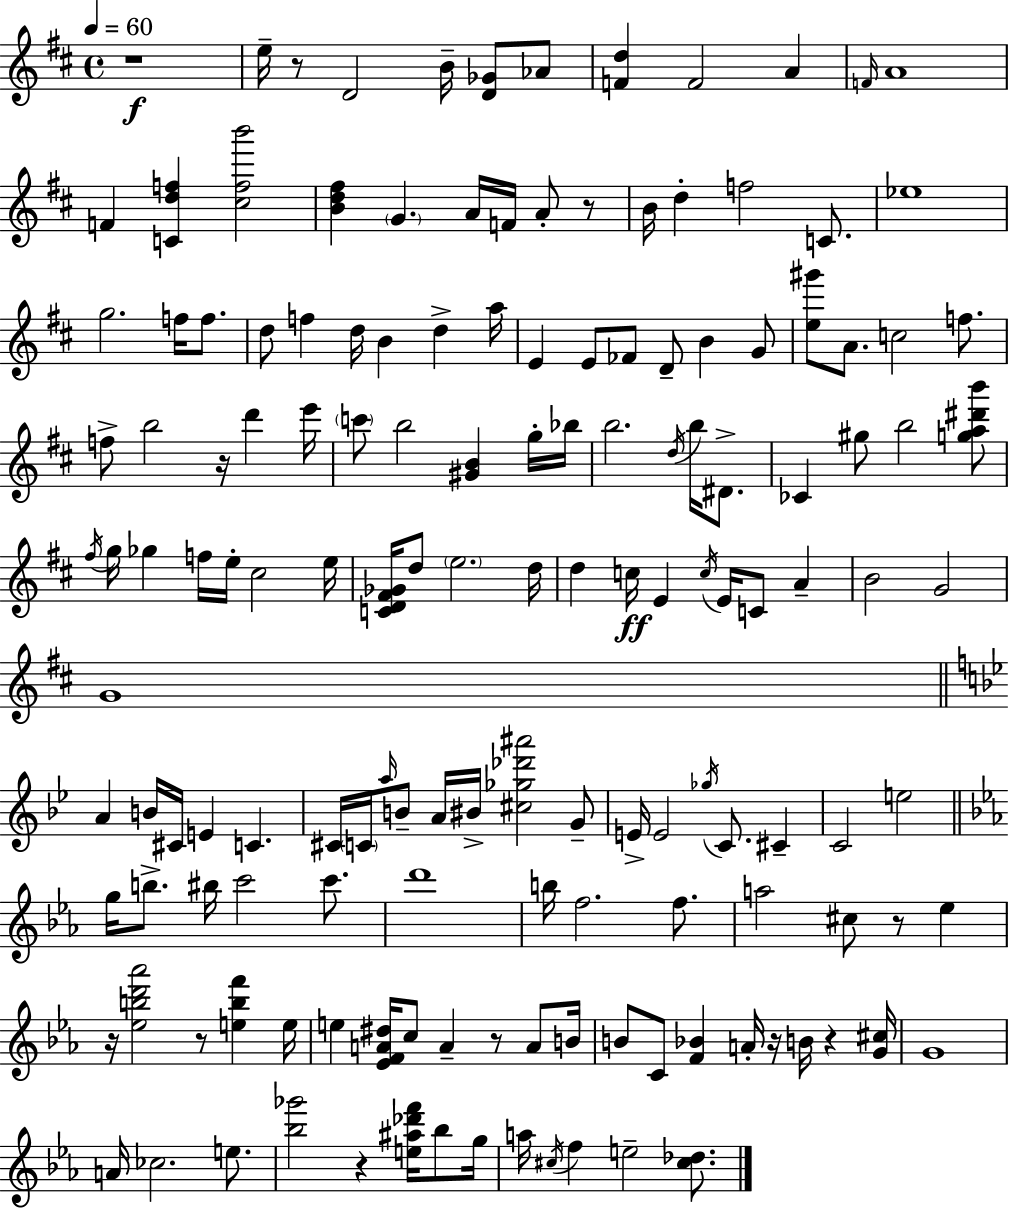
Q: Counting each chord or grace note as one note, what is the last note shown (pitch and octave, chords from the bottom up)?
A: [C#5,Db5]